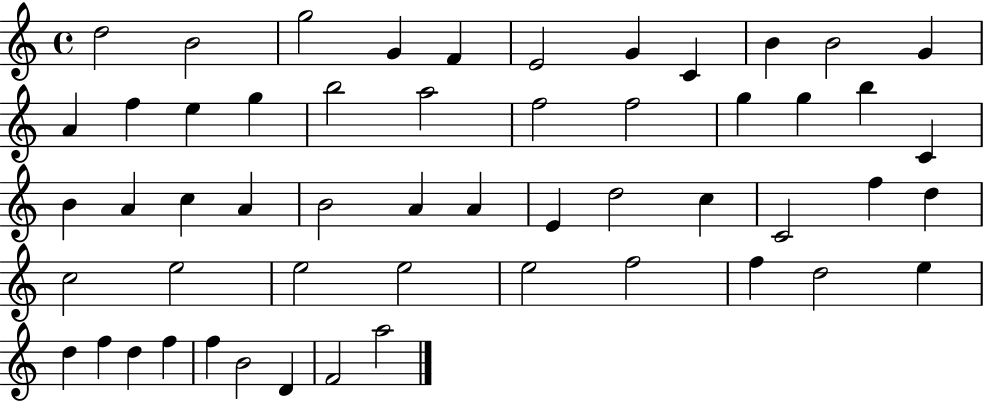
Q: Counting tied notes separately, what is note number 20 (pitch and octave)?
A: G5